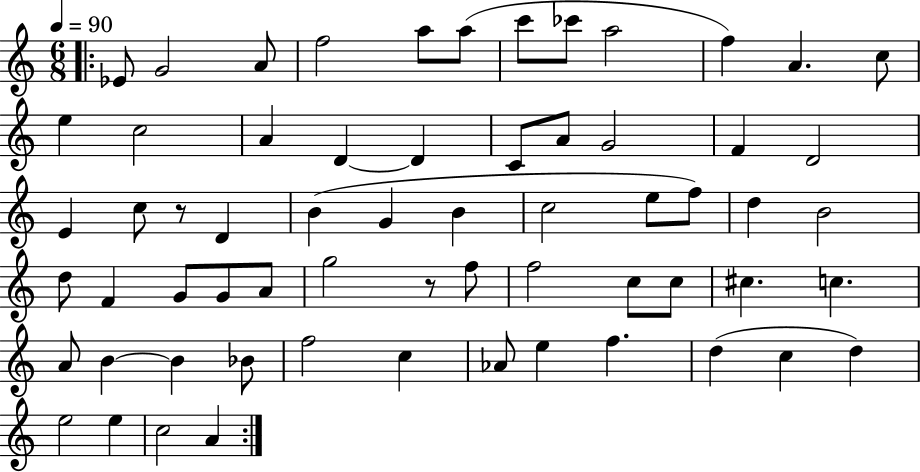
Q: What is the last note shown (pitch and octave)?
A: A4